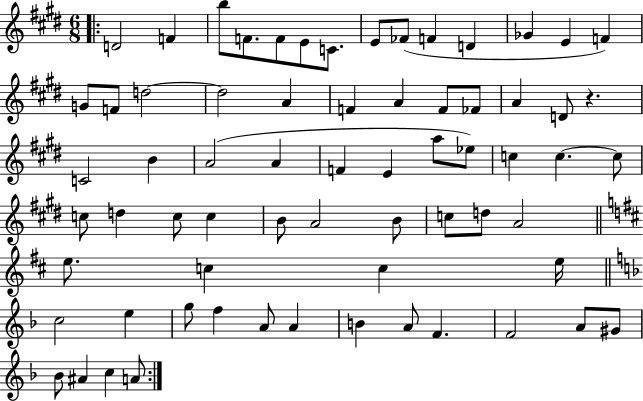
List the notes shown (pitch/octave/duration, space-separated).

D4/h F4/q B5/e F4/e. F4/e E4/e C4/e. E4/e Fb4/e F4/q D4/q Gb4/q E4/q F4/q G4/e F4/e D5/h D5/h A4/q F4/q A4/q F4/e Fb4/e A4/q D4/e R/q. C4/h B4/q A4/h A4/q F4/q E4/q A5/e Eb5/e C5/q C5/q. C5/e C5/e D5/q C5/e C5/q B4/e A4/h B4/e C5/e D5/e A4/h E5/e. C5/q C5/q E5/s C5/h E5/q G5/e F5/q A4/e A4/q B4/q A4/e F4/q. F4/h A4/e G#4/e Bb4/e A#4/q C5/q A4/e